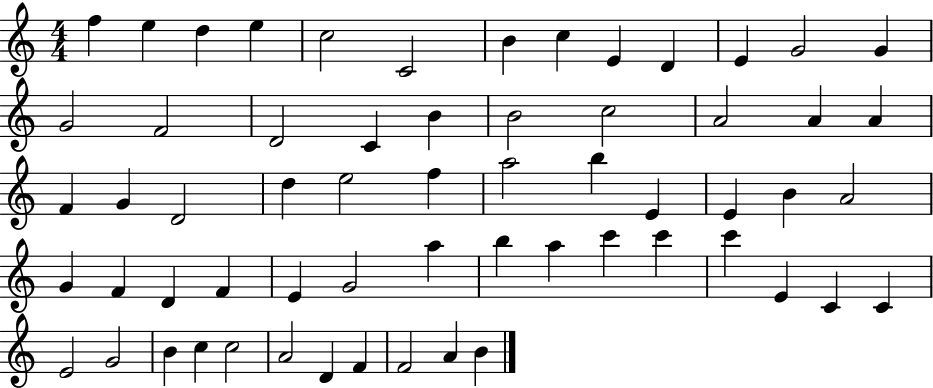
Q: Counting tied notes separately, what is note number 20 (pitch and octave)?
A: C5